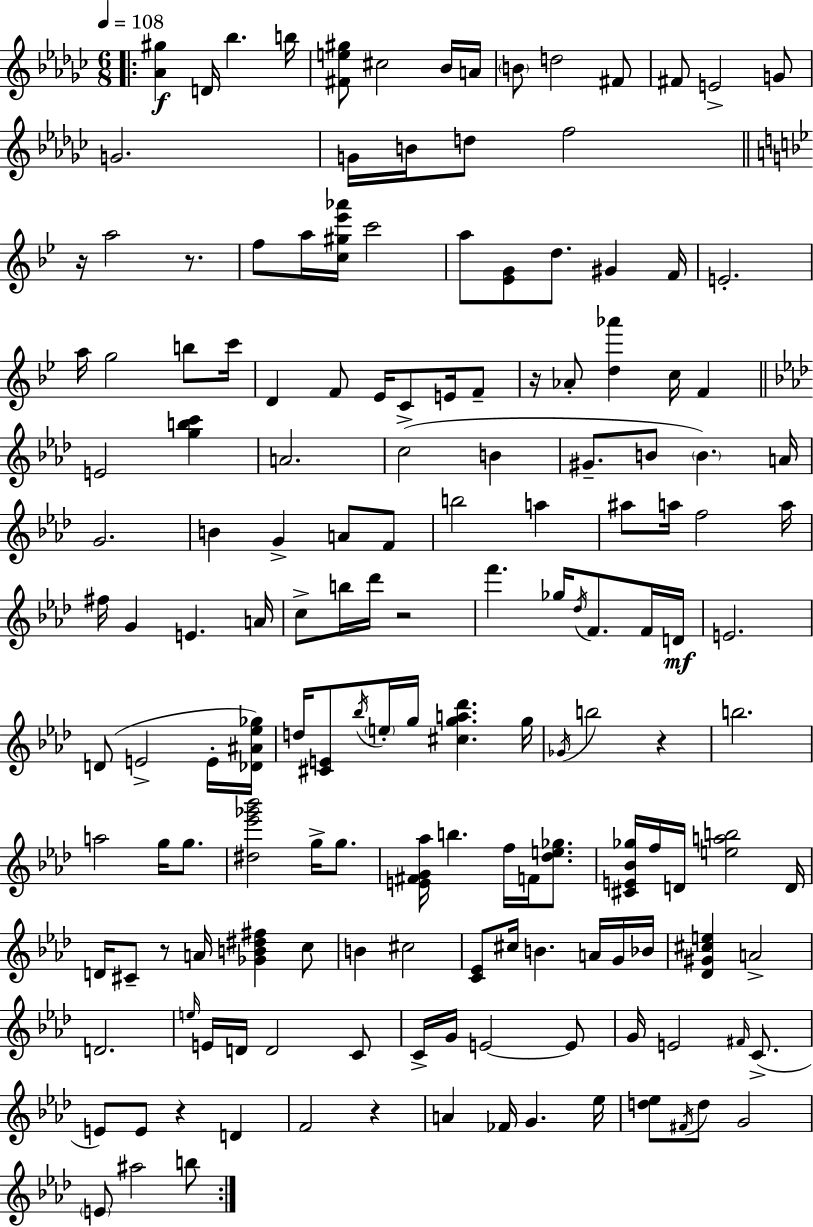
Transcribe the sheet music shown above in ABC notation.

X:1
T:
M:6/8
L:1/8
Q:1/4=108
K:Ebm
|: !f![A^g]2 =D/2 b3 =b/2 | [^F=e^g] ^c4 B/2 =A/2 | =B =d4 ^F | ^F !accent!=E4 =G |
=G6 | =G/2 =B/2 =d f4 ||
K:Bb
z/2 a4 z3/2 | f a/2 [c^ge'_a']/2 c'4 | a [EG] d3/2 ^G2 F/2 | .=E6 |
a/2 g4 =b c'/2 | D2 F E/2 C =E/2 !tenuto!F | z/2 ._A [d_a']2 c/2 F2 ||
K:Ab
=E4 [g=bc']2 | =A6 | (!accent!c4 =B2 | !tenuto!^G3/2 =B =B3) =A/2 |
G6 | =B2 !accent!G2 =A F | =b4 =a2 | ^a =a/2 f4 =a/2 |
^f/2 G2 =E3 =A/2 | !accent!c =b/2 d'/2 z4 | f'3 _g/2 {/d/2} F3/2 F/2 !mf!=D/2 | =E6 |
(=D !accent!=E4 .=E/2 [_D^A_e_g]/2) | =d/2 [^C=E] {/b/2} .=e/2 g/2 [^cg=a_d']3 g/2 | {/_G/2} =b4 z2 | =b6 |
=a4 g/2 g3/2 | [^de'_g'b']4 !accent!=g/2 =g3/2 | [=E^FGa]/2 =b3 =f/2 =F/2 [d=e_g]3/2 | [^C=EB_g]/2 f/2 =D/2 [=e=a=b]4 =D/2 |
=D/2 !tenuto!^C z =A/2 [_G=B^d^f]2 =c | =B2 ^c4 | [CE] ^c/2 =B3 =A/2 G/2 _B/2 | [D^G^c=e]2 !accent!=A4 |
=D6 | {=e/2} =E/2 =D/2 =D4 C | !accent!C/2 G/2 =E4- =E | G/2 =E4 {^F/2} (!accent!C3/2 |
=E) =E z2 =D2 | F4 z2 | =A2 _F/2 G3 e/2 | [=de] {/^F/2} =d G4 |
=E ^a4 =b :|